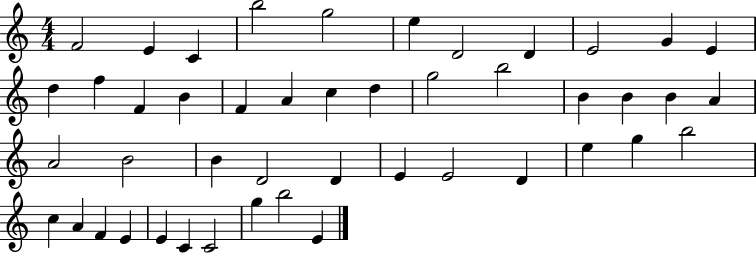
{
  \clef treble
  \numericTimeSignature
  \time 4/4
  \key c \major
  f'2 e'4 c'4 | b''2 g''2 | e''4 d'2 d'4 | e'2 g'4 e'4 | \break d''4 f''4 f'4 b'4 | f'4 a'4 c''4 d''4 | g''2 b''2 | b'4 b'4 b'4 a'4 | \break a'2 b'2 | b'4 d'2 d'4 | e'4 e'2 d'4 | e''4 g''4 b''2 | \break c''4 a'4 f'4 e'4 | e'4 c'4 c'2 | g''4 b''2 e'4 | \bar "|."
}